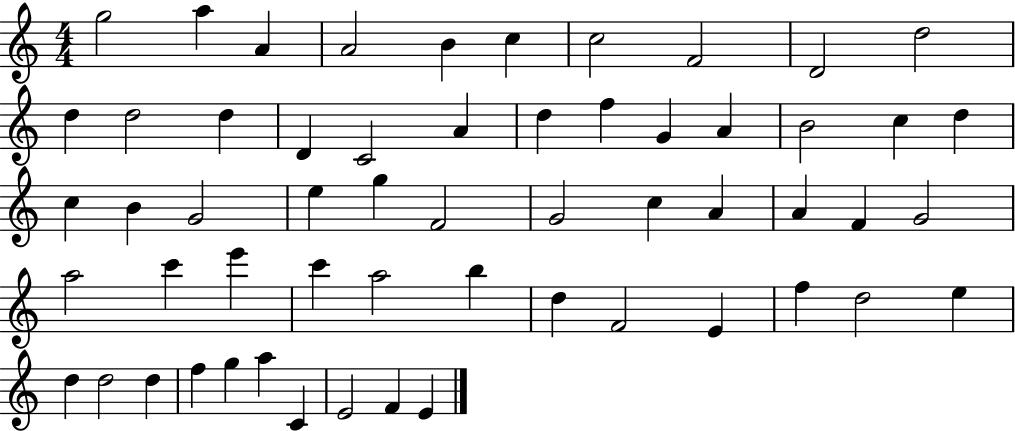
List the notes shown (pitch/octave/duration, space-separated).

G5/h A5/q A4/q A4/h B4/q C5/q C5/h F4/h D4/h D5/h D5/q D5/h D5/q D4/q C4/h A4/q D5/q F5/q G4/q A4/q B4/h C5/q D5/q C5/q B4/q G4/h E5/q G5/q F4/h G4/h C5/q A4/q A4/q F4/q G4/h A5/h C6/q E6/q C6/q A5/h B5/q D5/q F4/h E4/q F5/q D5/h E5/q D5/q D5/h D5/q F5/q G5/q A5/q C4/q E4/h F4/q E4/q